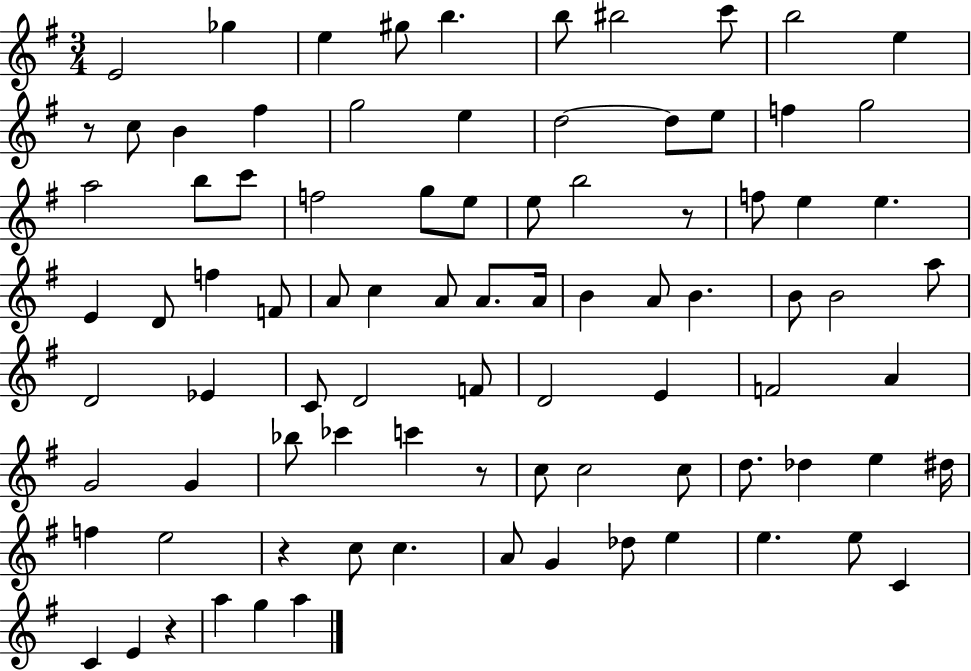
{
  \clef treble
  \numericTimeSignature
  \time 3/4
  \key g \major
  e'2 ges''4 | e''4 gis''8 b''4. | b''8 bis''2 c'''8 | b''2 e''4 | \break r8 c''8 b'4 fis''4 | g''2 e''4 | d''2~ d''8 e''8 | f''4 g''2 | \break a''2 b''8 c'''8 | f''2 g''8 e''8 | e''8 b''2 r8 | f''8 e''4 e''4. | \break e'4 d'8 f''4 f'8 | a'8 c''4 a'8 a'8. a'16 | b'4 a'8 b'4. | b'8 b'2 a''8 | \break d'2 ees'4 | c'8 d'2 f'8 | d'2 e'4 | f'2 a'4 | \break g'2 g'4 | bes''8 ces'''4 c'''4 r8 | c''8 c''2 c''8 | d''8. des''4 e''4 dis''16 | \break f''4 e''2 | r4 c''8 c''4. | a'8 g'4 des''8 e''4 | e''4. e''8 c'4 | \break c'4 e'4 r4 | a''4 g''4 a''4 | \bar "|."
}